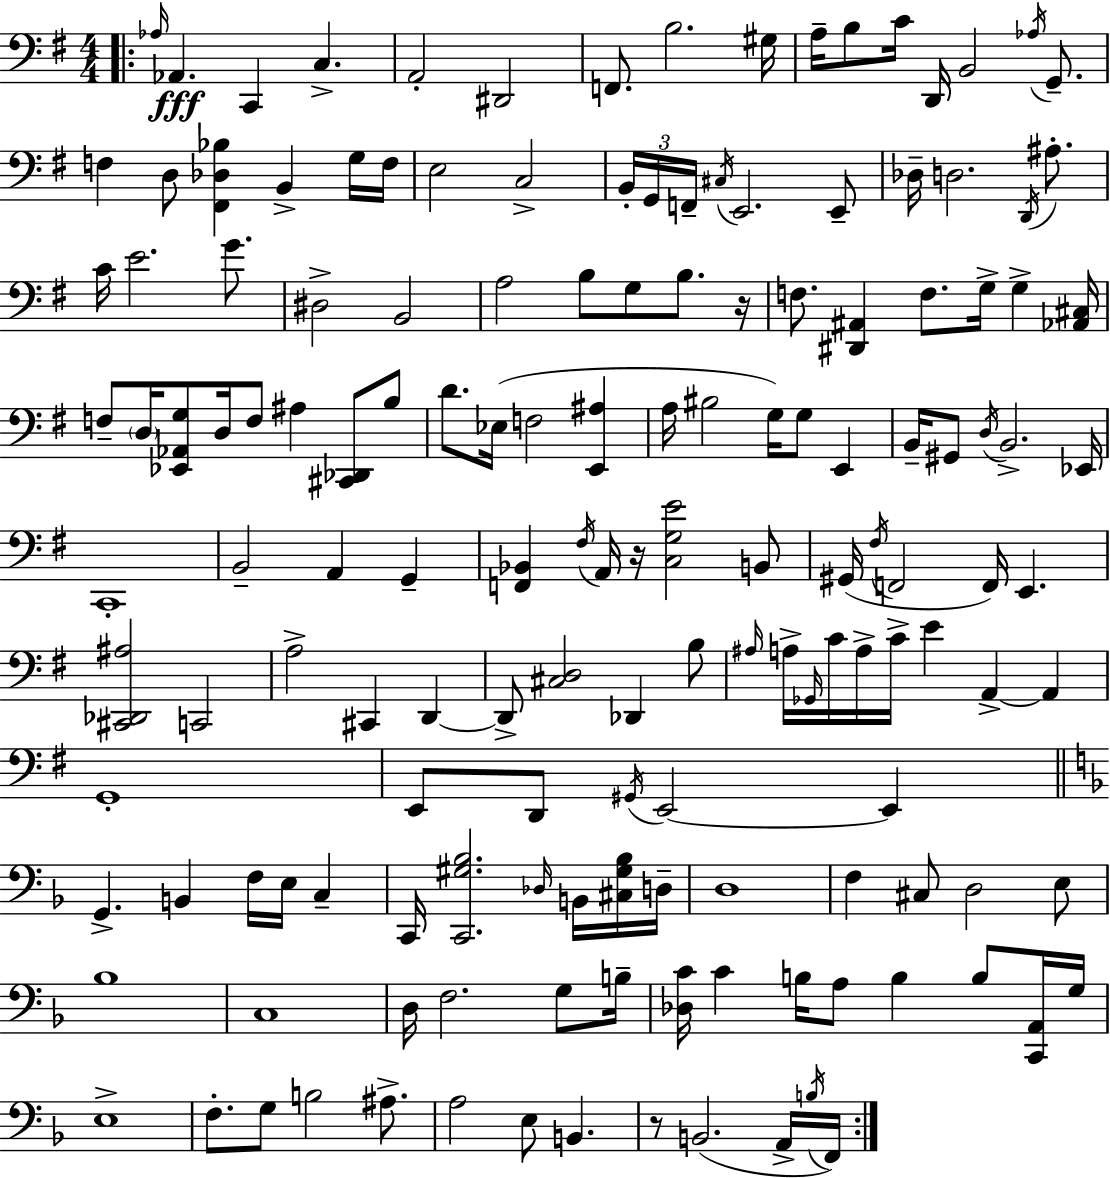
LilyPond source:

{
  \clef bass
  \numericTimeSignature
  \time 4/4
  \key g \major
  \repeat volta 2 { \bar ".|:" \grace { aes16 }\fff aes,4. c,4 c4.-> | a,2-. dis,2 | f,8. b2. gis16 | a16-- b8 c'16 d,16 b,2 \acciaccatura { aes16 } g,8.-- | \break f4 d8 <fis, des bes>4 b,4-> g16 f16 | e2 c2-> | \tuplet 3/2 { b,16-. g,16 f,16-- } \acciaccatura { cis16 } e,2. e,8-- | des16-- d2. \acciaccatura { d,16 } ais8.-. | \break c'16 e'2. g'8. | dis2-> b,2 | a2 b8 g8 b8. r16 | f8. <dis, ais,>4 f8. g16-> g4-> <aes, cis>16 | \break f8-- \parenthesize d16 <ees, aes, g>8 d16 f8 ais4 <cis, des,>8 b8 | d'8. ees16( f2 <e, ais>4 | a16 bis2 g16) g8 e,4 | b,16-- gis,8 \acciaccatura { d16 } b,2.-> ees,16 | \break c,1-. | b,2-- a,4 g,4-- | <f, bes,>4 \acciaccatura { fis16 } a,16 r16 <c g e'>2 b,8 | gis,16( \acciaccatura { fis16 } f,2 f,16) e,4. | \break <cis, des, ais>2 c,2 | a2-> cis,4 d,4~ | d,8-> <cis d>2 des,4 b8 | \grace { ais16 } a16-> \grace { ges,16 } c'16 a16-> c'16-> e'4 a,4->~ a,4 | \break g,1-. | e,8 d,8 \acciaccatura { gis,16 } e,2~ e,4 | \bar "||" \break \key d \minor g,4.-> b,4 f16 e16 c4-- | c,16 <c, gis bes>2. \grace { des16 } b,16 <cis gis bes>16 d16-- | d1 | f4 cis8 d2 e8 | \break bes1 | c1 | d16 f2. g8 b16-- | <des c'>16 c'4 b16 a8 b4 b8 <c, a,>16 g16 | \break e1-> | f8.-. g8 b2 ais8.-> | a2 e8 b,4. | r8 b,2.( a,16-> \acciaccatura { b16 } f,16) | \break }
}